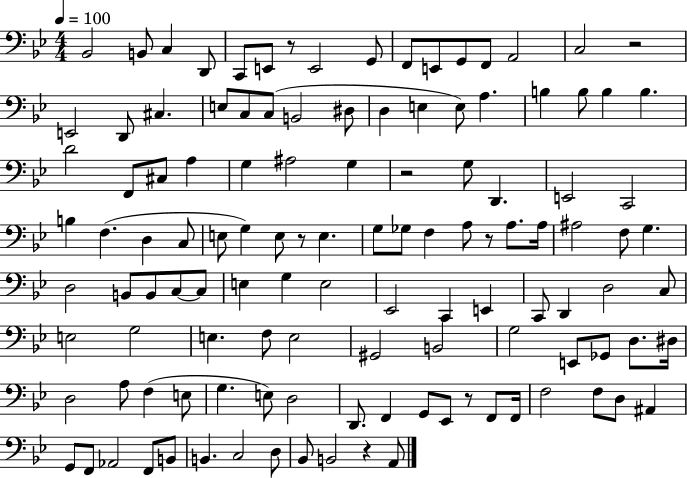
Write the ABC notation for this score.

X:1
T:
M:4/4
L:1/8
Q:1/4=100
K:Bb clef=bass
B,,4 =B,, C,2 D,, | C,, =E,, z =E,,4 G,, | F,, =E,, G,, F,, A,,4 | C,4 z4 |
=E,,4 D,, ^C,3 | =E, C, (C, =B,,4 ^D, | D,2 =E,2 =E,) A,3 | =B,2 =B, =B,2 =B,3 |
D4 F,, ^C, A,2 | G,2 ^A,4 G,2 | z4 G, D,,3 | =E,,4 C,,4 |
=B,2 (F,3 D,2 C, | =E, G,2) =E, z =E,3 | G, _G, F,2 A, z A,3/2 A,/2 | ^A,4 F, G,3 |
D,4 =B,, =B,, C,- C, | =E,2 G,2 =E,4 | E,,4 C,,2 =E,,2 | C,, D,,2 D,4 C, |
=E,4 G,4 | =E,3 F, =E,4 | ^G,,4 =B,,4 | G,4 =E,, _G,, D,3/2 ^D,/2 |
D,4 A, (F,2 =E, | G,3 =E,) D,4 | D,,3/2 F,,2 G,, E,, z F,, F,,/2 | F,4 F, D, ^A,,2 |
G,, F,, _A,,4 F,, =B,, | =B,,3 C,4 D, | B,, =B,,4 z2 A,, |]